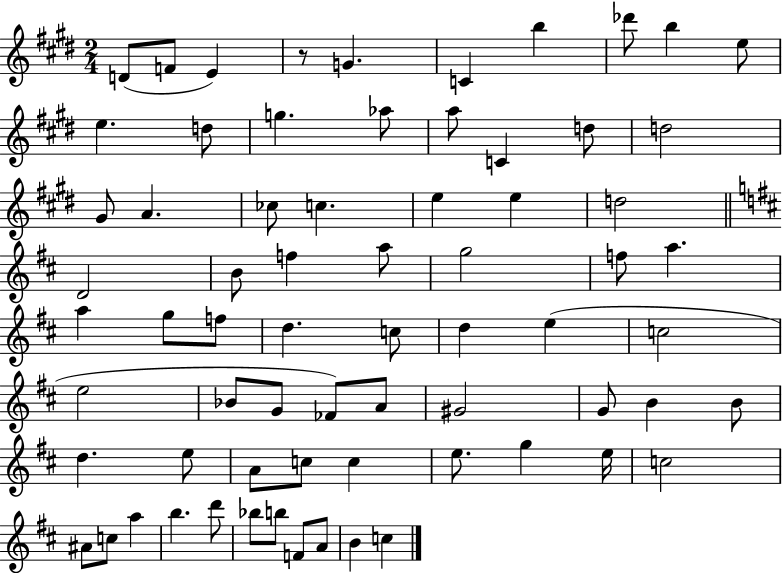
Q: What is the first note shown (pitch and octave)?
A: D4